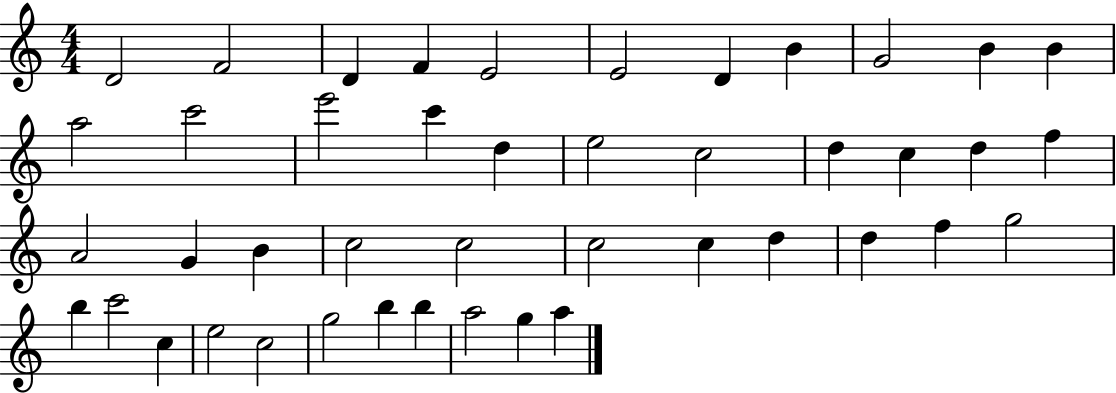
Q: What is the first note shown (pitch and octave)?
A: D4